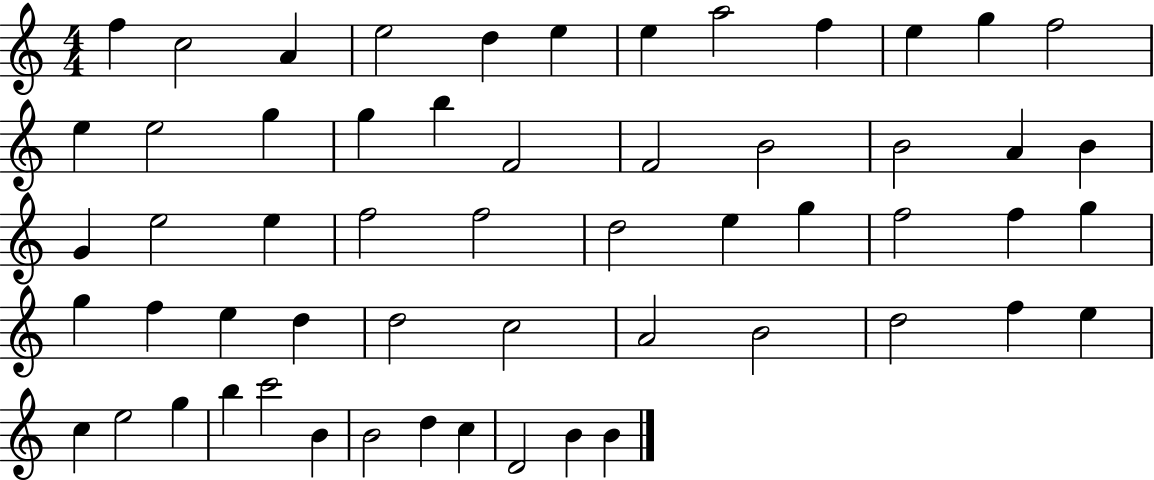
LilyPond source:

{
  \clef treble
  \numericTimeSignature
  \time 4/4
  \key c \major
  f''4 c''2 a'4 | e''2 d''4 e''4 | e''4 a''2 f''4 | e''4 g''4 f''2 | \break e''4 e''2 g''4 | g''4 b''4 f'2 | f'2 b'2 | b'2 a'4 b'4 | \break g'4 e''2 e''4 | f''2 f''2 | d''2 e''4 g''4 | f''2 f''4 g''4 | \break g''4 f''4 e''4 d''4 | d''2 c''2 | a'2 b'2 | d''2 f''4 e''4 | \break c''4 e''2 g''4 | b''4 c'''2 b'4 | b'2 d''4 c''4 | d'2 b'4 b'4 | \break \bar "|."
}